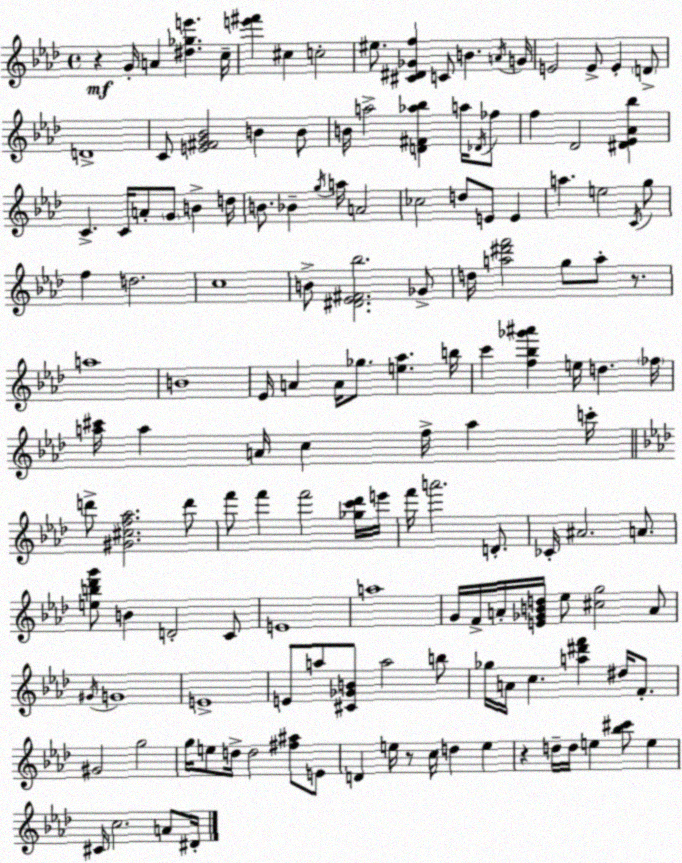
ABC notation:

X:1
T:
M:C
L:1/8
K:Fm
!mf!z2 .G/2 =A2 [^d_g=e']3 !tenuto!c/2 | [=e'^f']2 ^c2 .=c4 | ^e3/2 [^C^D_Gf]2 =C =B3 {/=A/2} =G/2 | =E4 !accent!=E .=E2 !accent!=D |
!accent!=D8 | C [=E^FGB]4 =B2 =B | =B/2 !accent!=a4 [=D^F_a_b]2 =a/2 {/_D/2} _f | f2 D4 [^DEAb]2 |
!accent!C3 C/2 .=A G !accent!=B2 =d/2 | =B3/2 !tenuto!_B2 {/g/2} =a/2 =A4 | _c4 =d =E =E2 | =a3 =e4 {/C/2} g |
f2 =d6 | c8 | !accent!=B [^DE^F_b]6 !accent!_G | =d/2 [=a^d'f']4 g .=a z3/2 |
=a8 | =B8 | E/2 =A2 =A/2 _g3/2 [=e_a]3 =b/2 | c'2 [fb_g'^a']2 =e/2 =d3 _f/2 |
[=a^c']/2 =a2 =A/2 =c2 !accent!f/2 =a2 .=c'/2 ||
K:Fm
!accent!=d' [^G^cfa]6 =d' | f' f'2 f'4 [_gc'd']/2 =e'/2 | f'/2 =a'6 .=D3/2 | ._C/2 ^A6 =A3/2 |
[=e=bd'g'] =B2 .=D4 C | =E8 | =a8 | G/2 !accent!F/2 .=A/2 [=E_G=B=d]/2 _e [^c=g]4 =A |
{/^G/2} =G8 | !accent!=E8 | =E =a [^C_G=B] =a4 =b | _g/2 =A/2 c3 [=a^d'f']2 ^d/2 .F3/2 |
^G4 =g4 | g/2 =e !accent!=d/2 =d4 [^f^a] =E | =D2 =e/2 z c/2 =d2 =e2 | z2 !tenuto!=d/2 =d/2 =e2 [b^c'] =e2 |
^C/2 =c6 =A .^D/2 |]